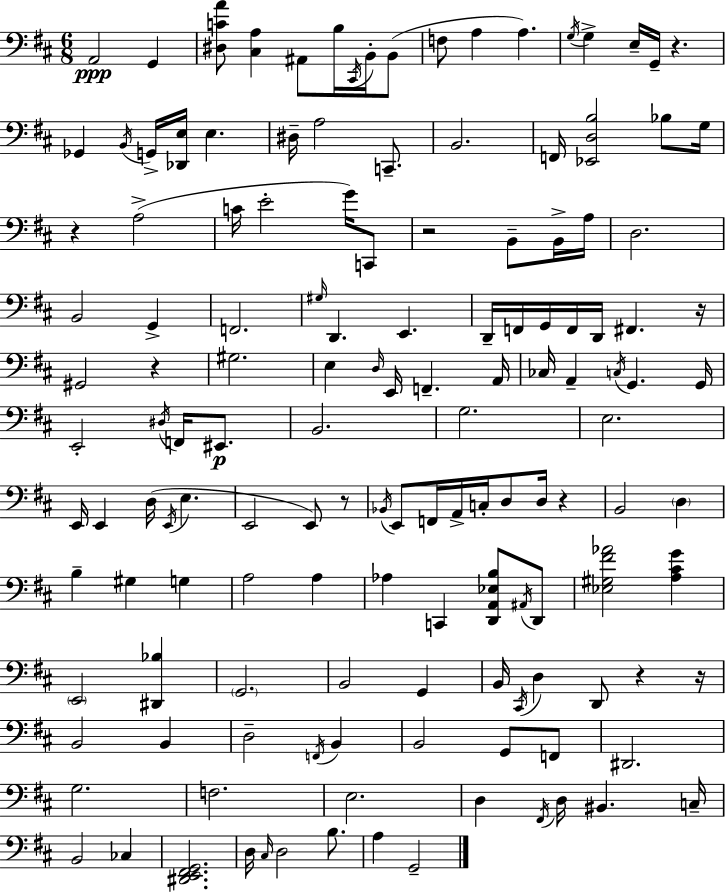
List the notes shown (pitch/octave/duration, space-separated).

A2/h G2/q [D#3,C4,A4]/e [C#3,A3]/q A#2/e B3/s {C#2/s} B2/s B2/e F3/e A3/q A3/q. {G3/s} G3/q E3/s G2/s R/q. Gb2/q {B2/s} G2/s [Db2,E3]/s E3/q. D#3/s A3/h C2/e. B2/h. F2/s [Eb2,D3,B3]/h Bb3/e G3/s R/q A3/h C4/s E4/h G4/s C2/e R/h B2/e B2/s A3/s D3/h. B2/h G2/q F2/h. {G#3/s} D2/q. E2/q. D2/s F2/s G2/s F2/s D2/s F#2/q. R/s G#2/h R/q G#3/h. E3/q {D3/s} E2/s F2/q. A2/s Cb3/s A2/q {C3/s} G2/q. G2/s E2/h {D#3/s} F2/s E#2/e. B2/h. G3/h. E3/h. E2/s E2/q D3/s {E2/s} E3/q. E2/h E2/e R/e {Bb2/s} E2/e F2/s A2/s C3/s D3/e D3/s R/q B2/h D3/q B3/q G#3/q G3/q A3/h A3/q Ab3/q C2/q [D2,A2,Eb3,B3]/e {A#2/s} D2/e [Eb3,G#3,F#4,Ab4]/h [A3,C#4,G4]/q E2/h [D#2,Bb3]/q G2/h. B2/h G2/q B2/s {C#2/s} D3/q D2/e R/q R/s B2/h B2/q D3/h {F2/s} B2/q B2/h G2/e F2/e D#2/h. G3/h. F3/h. E3/h. D3/q {F#2/s} D3/s B#2/q. C3/s B2/h Cb3/q [D#2,E2,F#2,G2]/h. D3/s {C#3/s} D3/h B3/e. A3/q G2/h